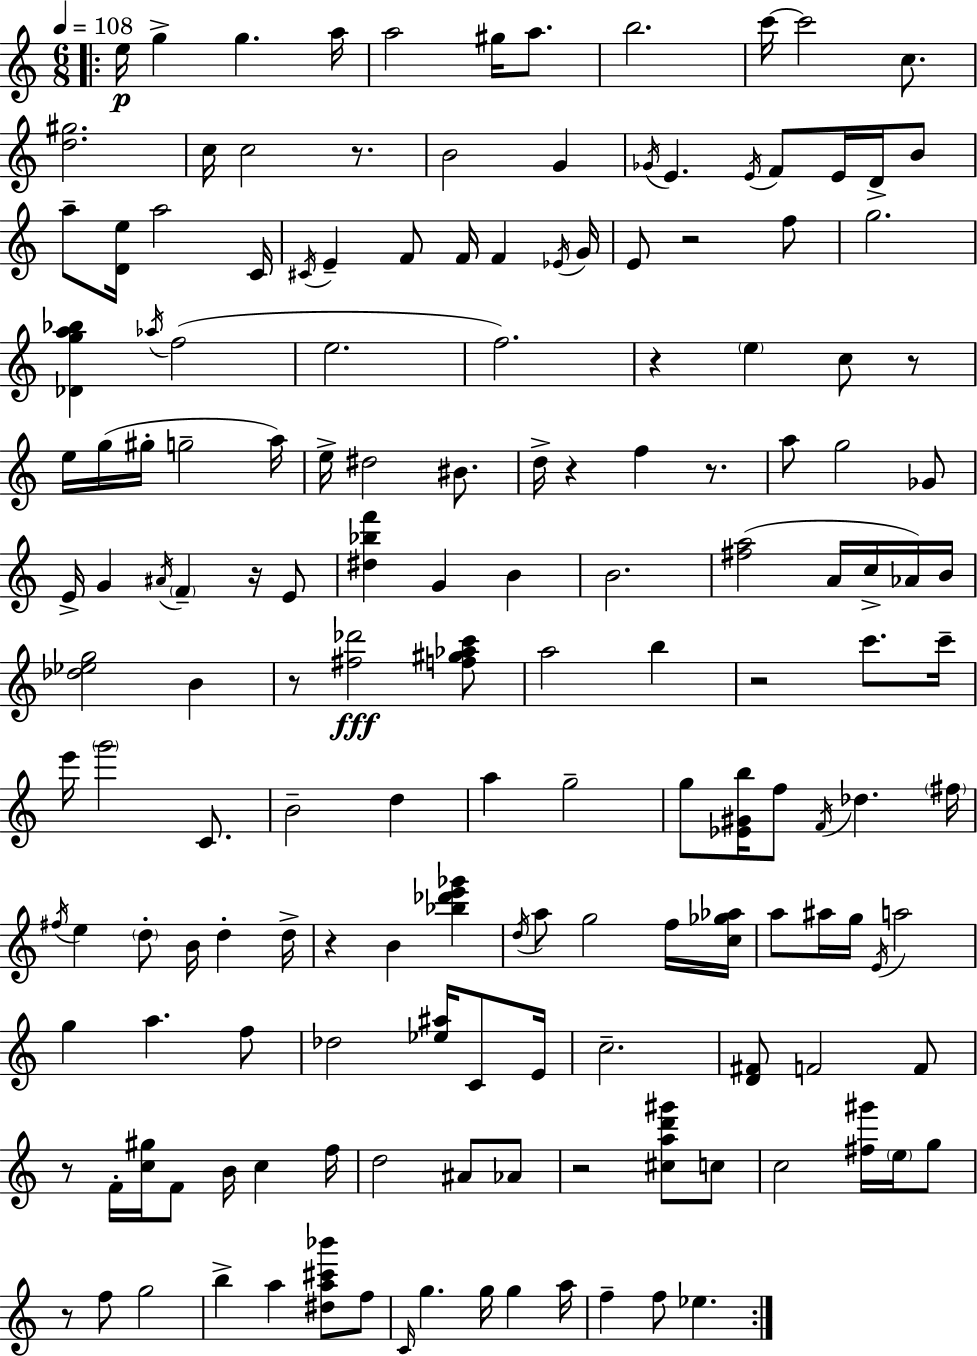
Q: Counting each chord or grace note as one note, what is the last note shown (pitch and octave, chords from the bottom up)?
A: Eb5